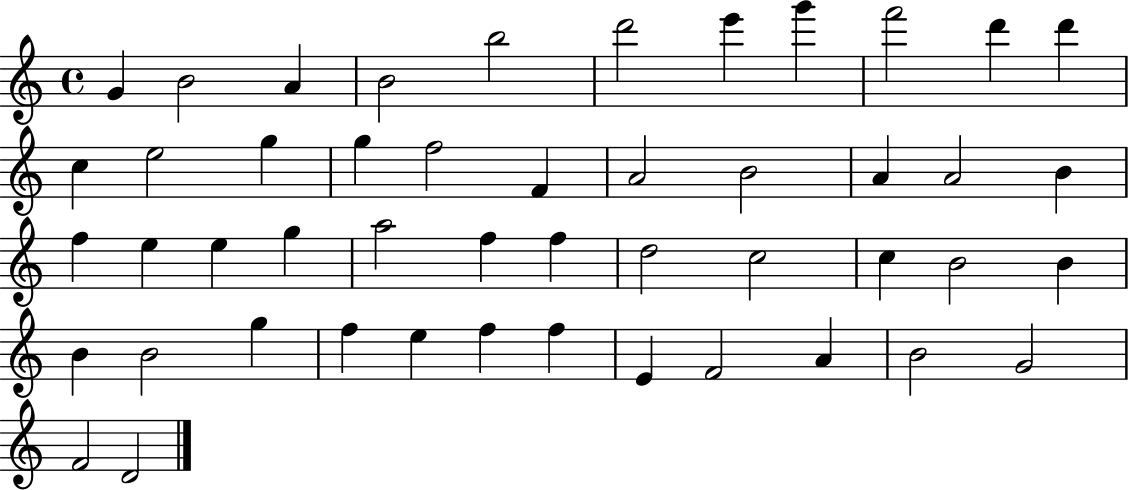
{
  \clef treble
  \time 4/4
  \defaultTimeSignature
  \key c \major
  g'4 b'2 a'4 | b'2 b''2 | d'''2 e'''4 g'''4 | f'''2 d'''4 d'''4 | \break c''4 e''2 g''4 | g''4 f''2 f'4 | a'2 b'2 | a'4 a'2 b'4 | \break f''4 e''4 e''4 g''4 | a''2 f''4 f''4 | d''2 c''2 | c''4 b'2 b'4 | \break b'4 b'2 g''4 | f''4 e''4 f''4 f''4 | e'4 f'2 a'4 | b'2 g'2 | \break f'2 d'2 | \bar "|."
}